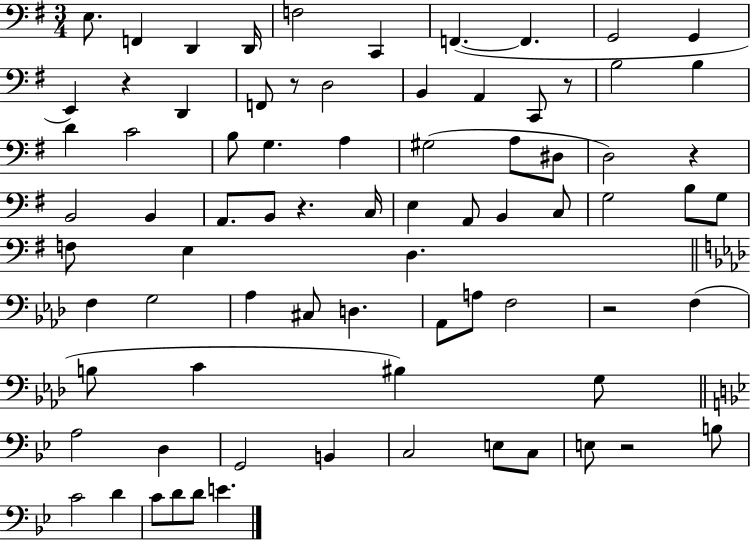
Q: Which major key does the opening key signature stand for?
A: G major